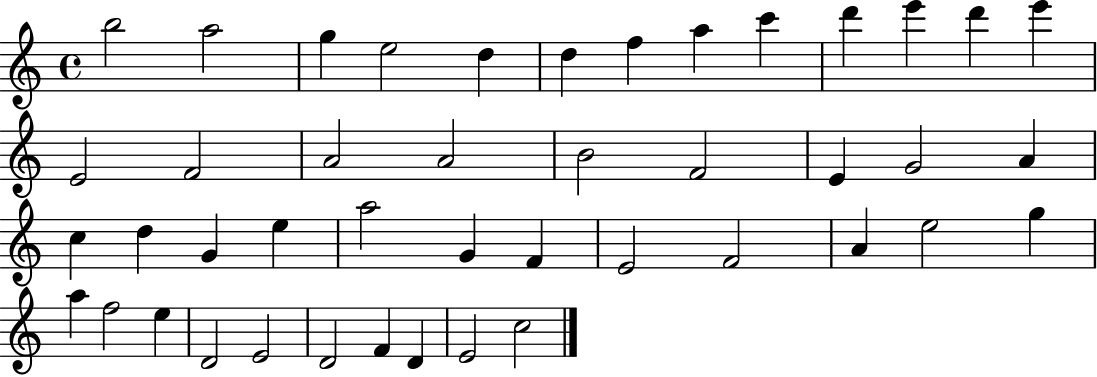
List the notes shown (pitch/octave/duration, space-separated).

B5/h A5/h G5/q E5/h D5/q D5/q F5/q A5/q C6/q D6/q E6/q D6/q E6/q E4/h F4/h A4/h A4/h B4/h F4/h E4/q G4/h A4/q C5/q D5/q G4/q E5/q A5/h G4/q F4/q E4/h F4/h A4/q E5/h G5/q A5/q F5/h E5/q D4/h E4/h D4/h F4/q D4/q E4/h C5/h